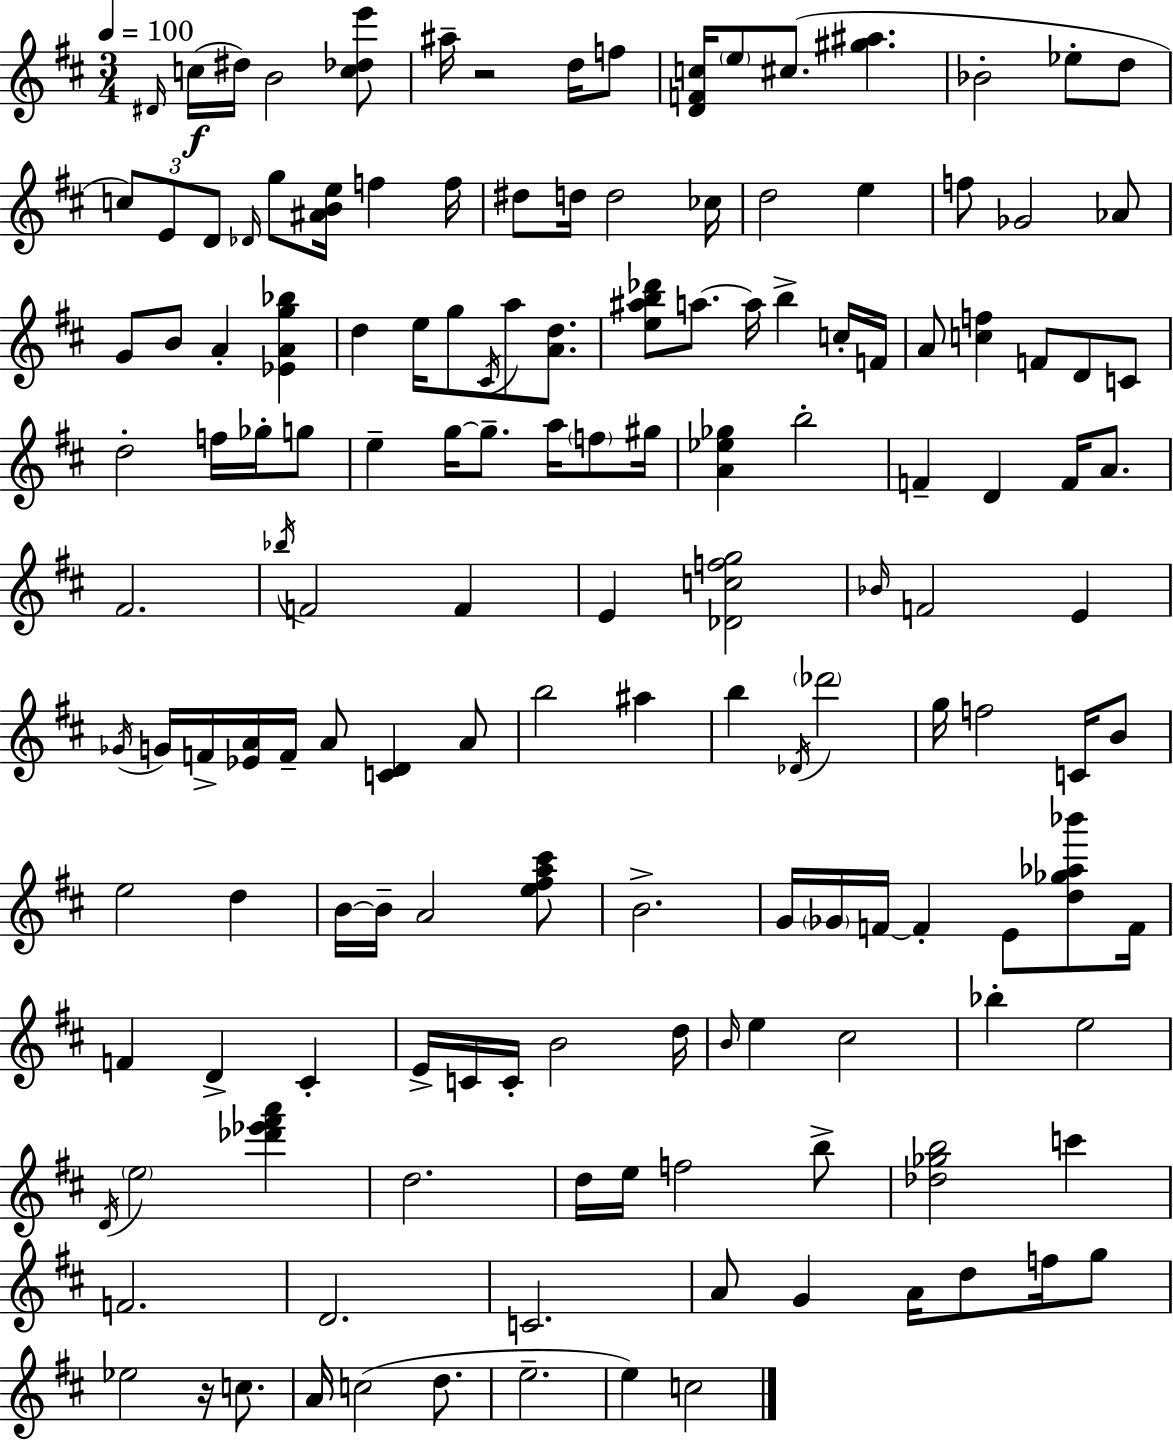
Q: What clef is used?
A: treble